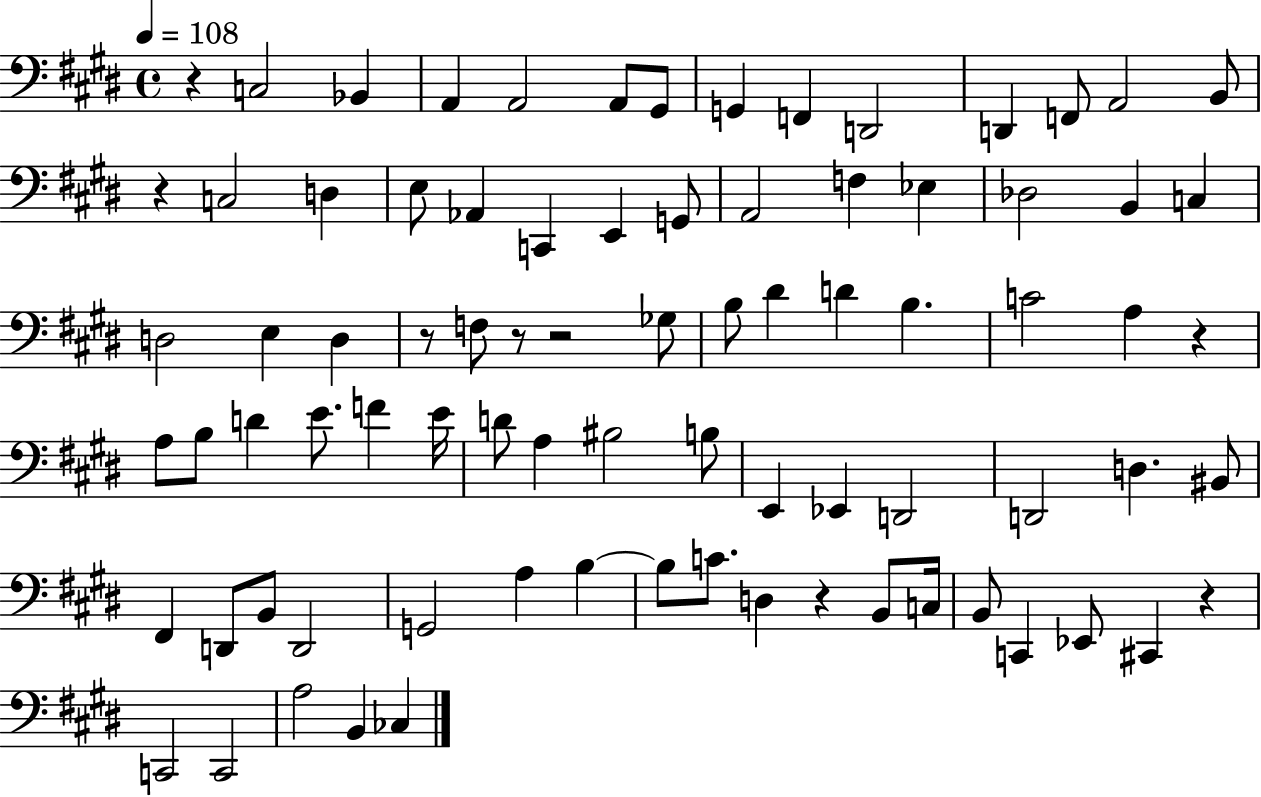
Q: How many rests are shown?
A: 8